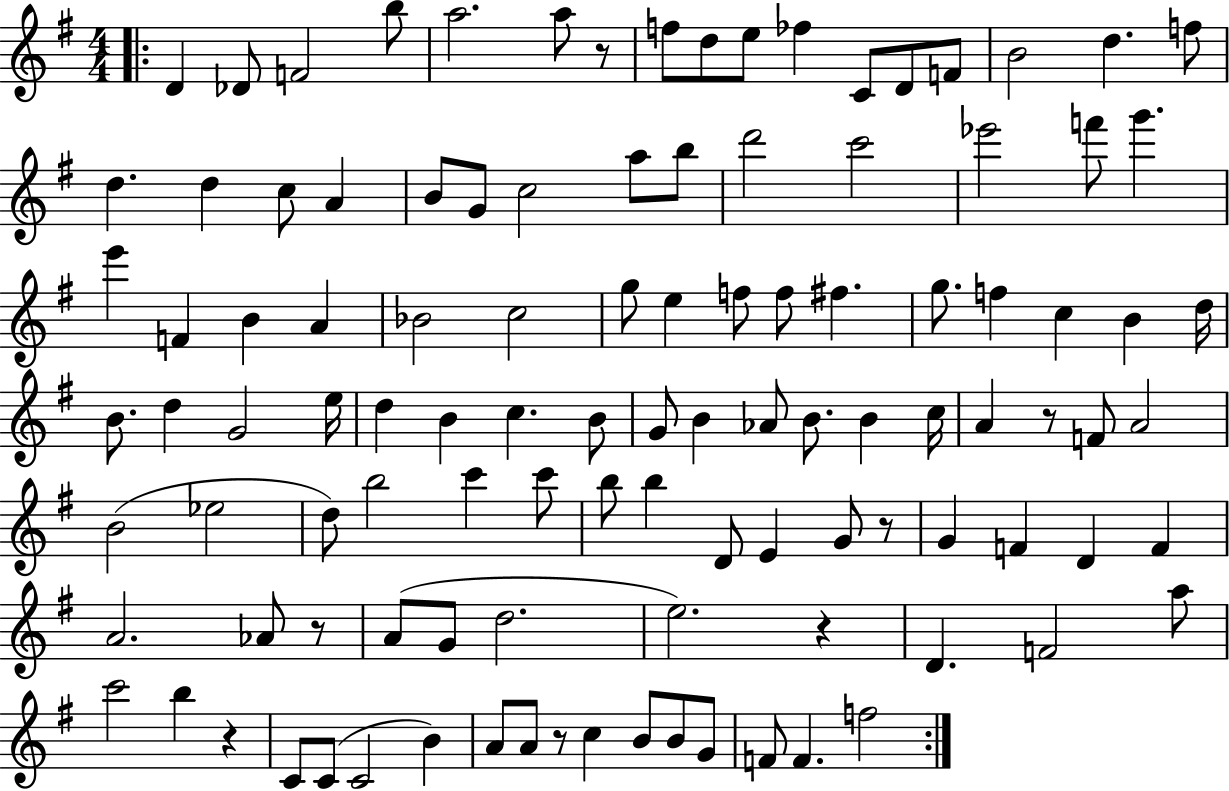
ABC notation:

X:1
T:
M:4/4
L:1/8
K:G
|: D2 _D =F4 b | a6 a z | =f d e _f2 C D =F | B4 d3 =f |
d3 d2 c A2 | B G c4 a b | d'4 c'4 | _e'4 =f' g'3 |
e'2 =F2 B2 A2 | _B4 c4 | g e2 =f =f ^f3 | g3/2 =f2 c2 B2 d/2 |
B3/2 d2 G4 e/2 | d2 B2 c3 B | G B2 _A B3/2 B2 c/2 | A2 z =F A4 |
(B4 _e4 | d) b4 c'2 c' | b b2 D E2 G z | G2 =F2 D2 =F2 |
A6 _A z | (A G d6 | e6) z2 | D3 =F4 a |
c'4 b2 z2 | C (C C4 B2) | A A z c2 B B G | =F =F3 =f4 :|